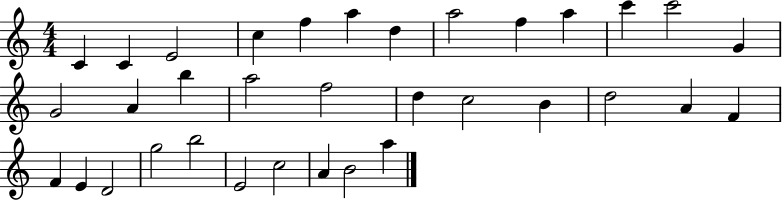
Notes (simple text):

C4/q C4/q E4/h C5/q F5/q A5/q D5/q A5/h F5/q A5/q C6/q C6/h G4/q G4/h A4/q B5/q A5/h F5/h D5/q C5/h B4/q D5/h A4/q F4/q F4/q E4/q D4/h G5/h B5/h E4/h C5/h A4/q B4/h A5/q